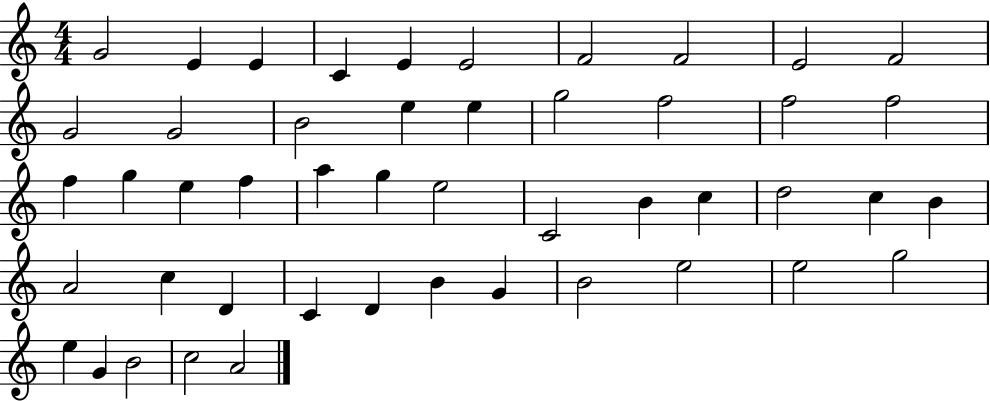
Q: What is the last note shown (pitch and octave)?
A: A4